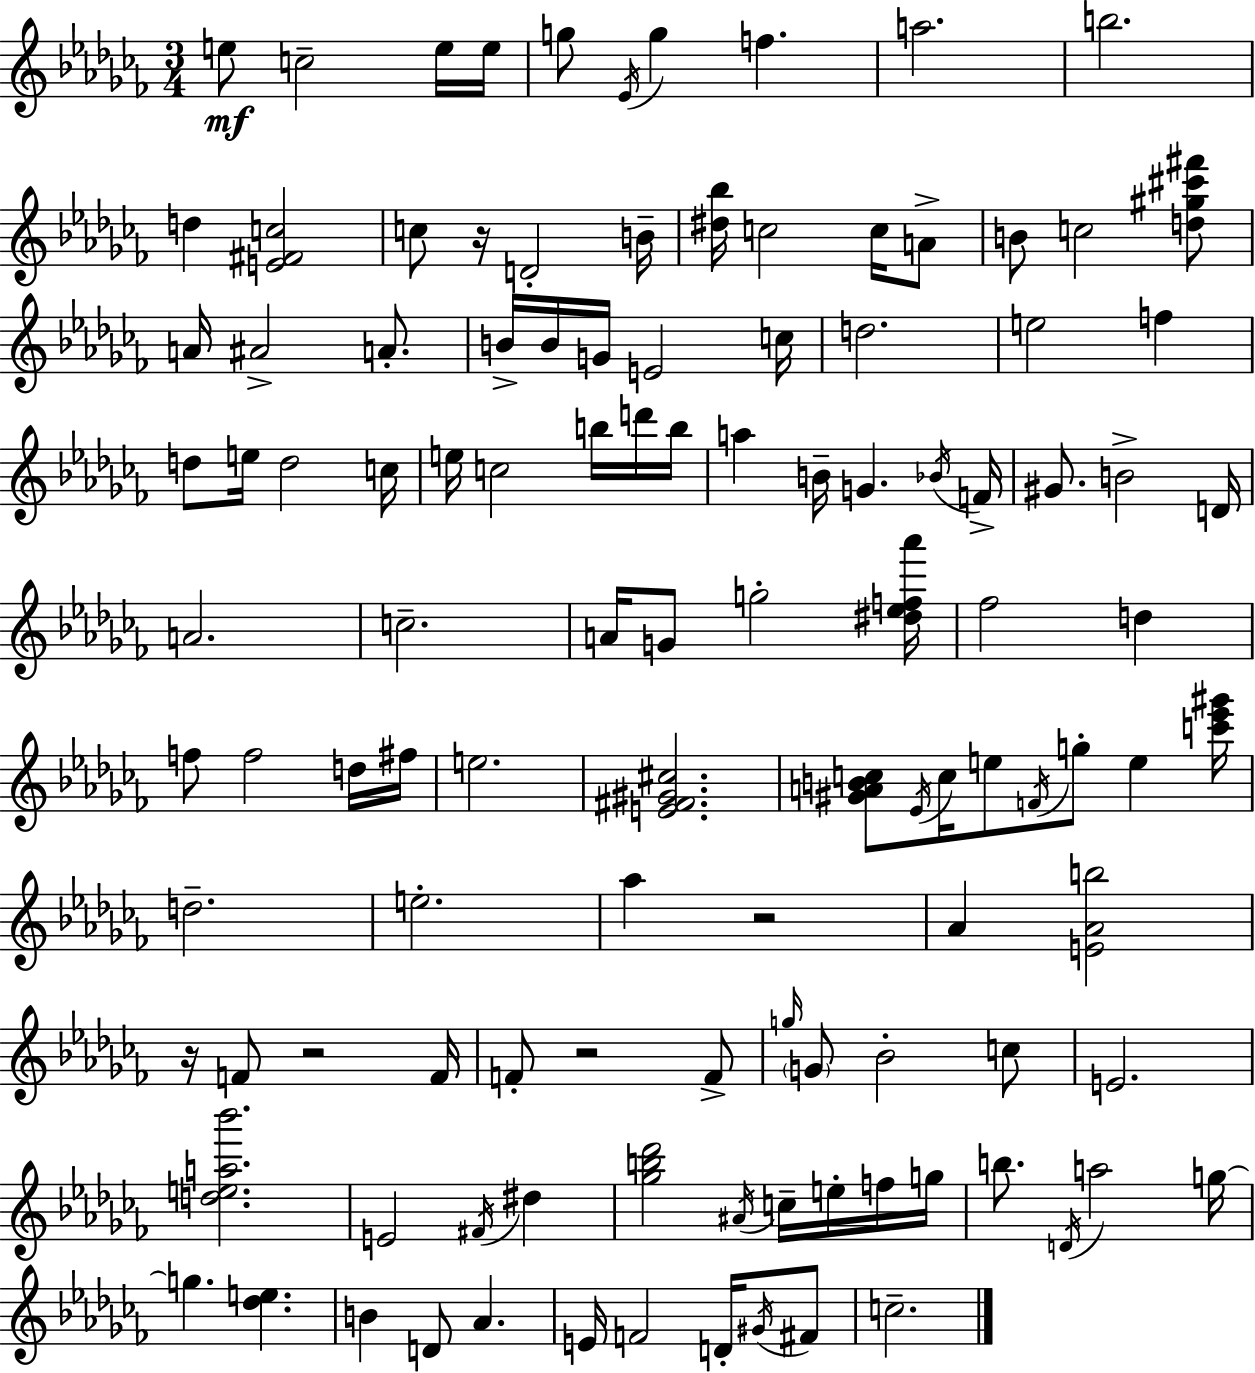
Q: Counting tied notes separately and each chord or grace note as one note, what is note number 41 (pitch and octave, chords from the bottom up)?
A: D6